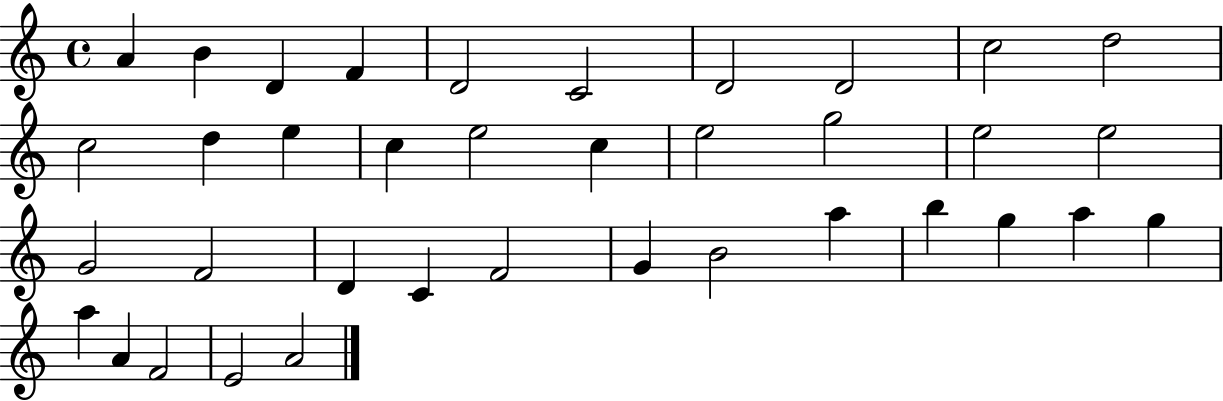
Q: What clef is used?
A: treble